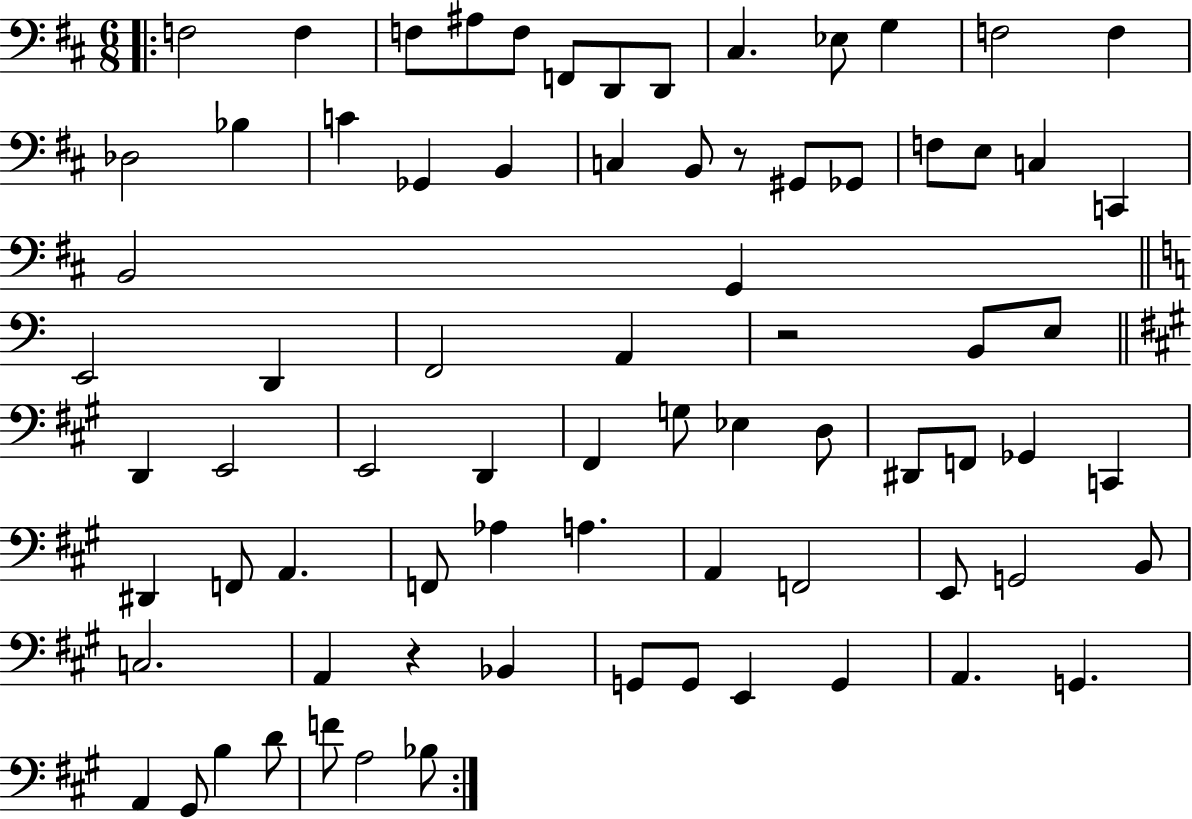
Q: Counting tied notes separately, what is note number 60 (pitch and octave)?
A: Bb2